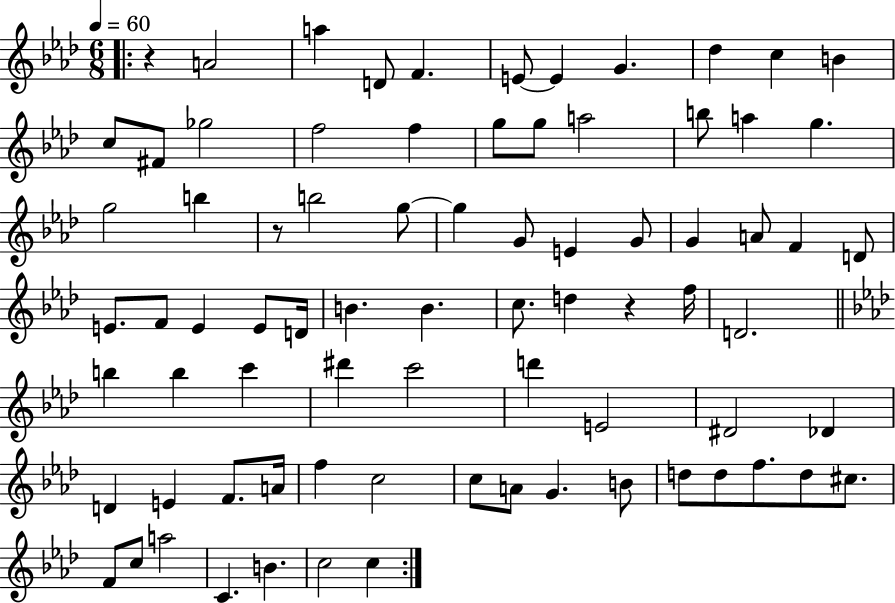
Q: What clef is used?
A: treble